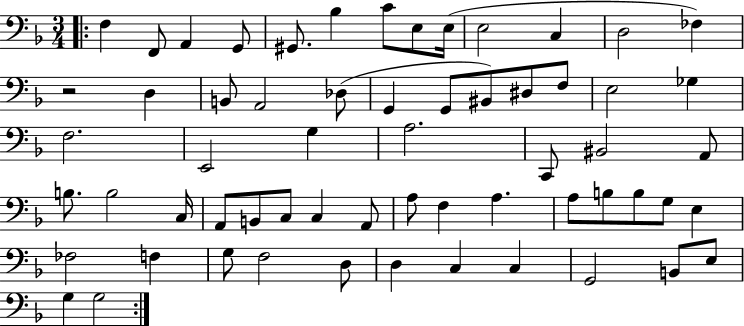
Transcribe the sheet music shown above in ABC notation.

X:1
T:
M:3/4
L:1/8
K:F clef=bass
|: F,2 F,, A,,2 G,, | ^G,,3/2 B,2 C E, (E,/2 | E,4 C,2 | D,4 _F,2) |
z4 D,2 | =B,, A,,4 (_D, | G,,2 G,, ^B,,) ^D, F, | E,4 _G,2 |
F,6 | E,,4 G,2 | A,6 | C,, ^B,,4 A,, |
=B,3/2 =B,4 C,/2 | A,, =B,, C, C,2 A,, | A, F,2 A,3 | A, =B, =B, G, E,2 |
_F,4 =F,2 | G, F,4 D, | D,2 C,2 C,2 | G,,4 =B,, E, |
G,2 G,4 :|